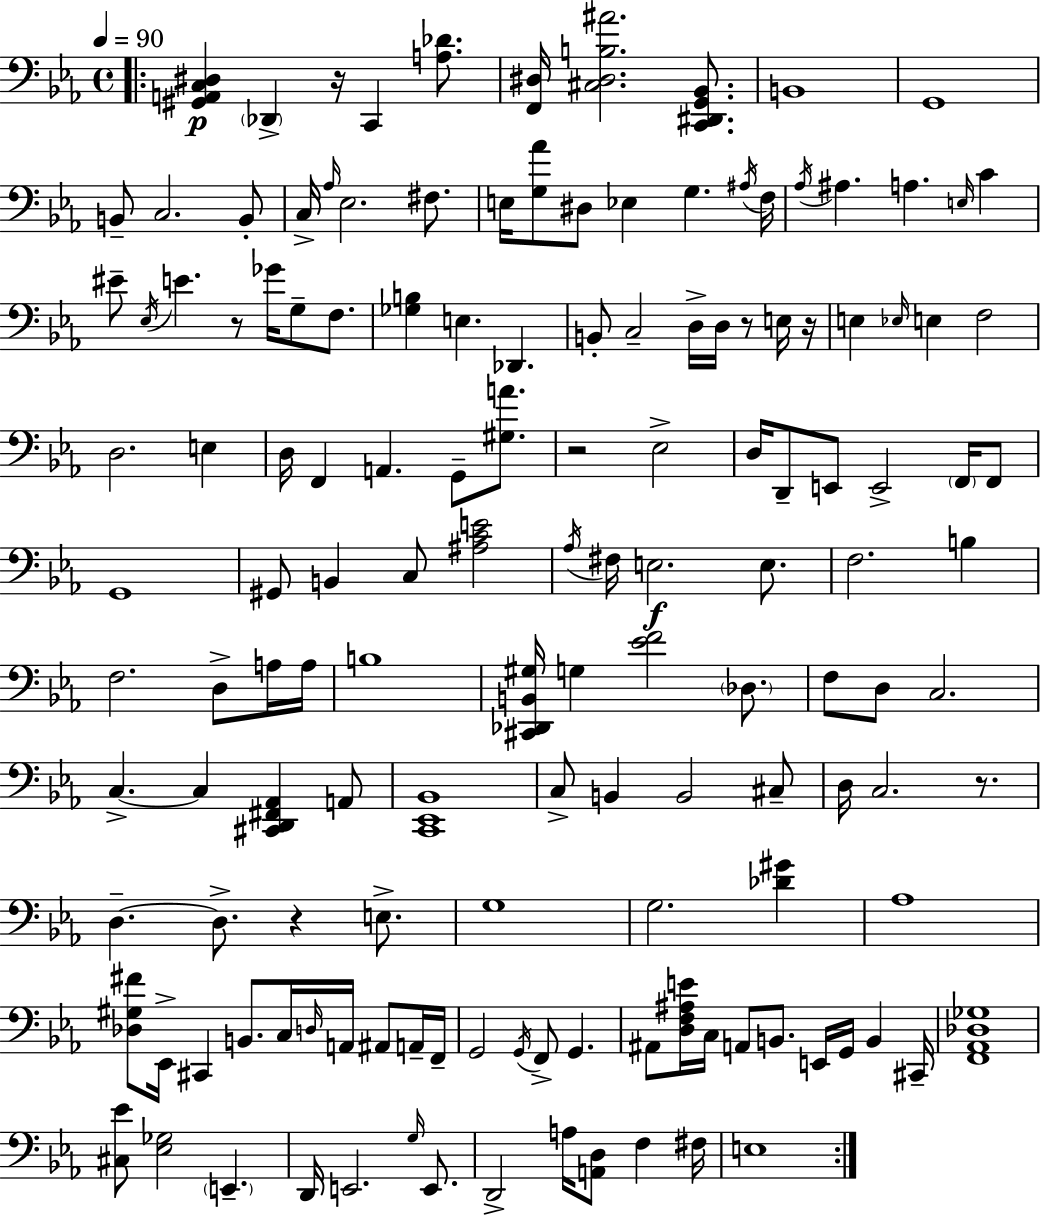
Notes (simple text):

[G#2,A2,C3,D#3]/q Db2/q R/s C2/q [A3,Db4]/e. [F2,D#3]/s [C#3,D#3,B3,A#4]/h. [C2,D#2,G2,Bb2]/e. B2/w G2/w B2/e C3/h. B2/e C3/s {Ab3/s} Eb3/h. F#3/e. E3/s [G3,Ab4]/e D#3/e Eb3/q G3/q. {A#3/s} F3/s {Ab3/s} A#3/q. A3/q. {E3/s} C4/q E#4/e {Eb3/s} E4/q. R/e Gb4/s G3/e F3/e. [Gb3,B3]/q E3/q. Db2/q. B2/e C3/h D3/s D3/s R/e E3/s R/s E3/q {Eb3/s} E3/q F3/h D3/h. E3/q D3/s F2/q A2/q. G2/e [G#3,A4]/e. R/h Eb3/h D3/s D2/e E2/e E2/h F2/s F2/e G2/w G#2/e B2/q C3/e [A#3,C4,E4]/h {Ab3/s} F#3/s E3/h. E3/e. F3/h. B3/q F3/h. D3/e A3/s A3/s B3/w [C#2,Db2,B2,G#3]/s G3/q [Eb4,F4]/h Db3/e. F3/e D3/e C3/h. C3/q. C3/q [C#2,D2,F#2,Ab2]/q A2/e [C2,Eb2,Bb2]/w C3/e B2/q B2/h C#3/e D3/s C3/h. R/e. D3/q. D3/e. R/q E3/e. G3/w G3/h. [Db4,G#4]/q Ab3/w [Db3,G#3,F#4]/e Eb2/s C#2/q B2/e. C3/s {D3/s} A2/s A#2/e A2/s F2/s G2/h {G2/s} F2/e G2/q. A#2/e [D3,F3,A#3,E4]/s C3/s A2/e B2/e. E2/s G2/s B2/q C#2/s [F2,Ab2,Db3,Gb3]/w [C#3,Eb4]/e [Eb3,Gb3]/h E2/q. D2/s E2/h. {G3/s} E2/e. D2/h A3/s [A2,D3]/e F3/q F#3/s E3/w